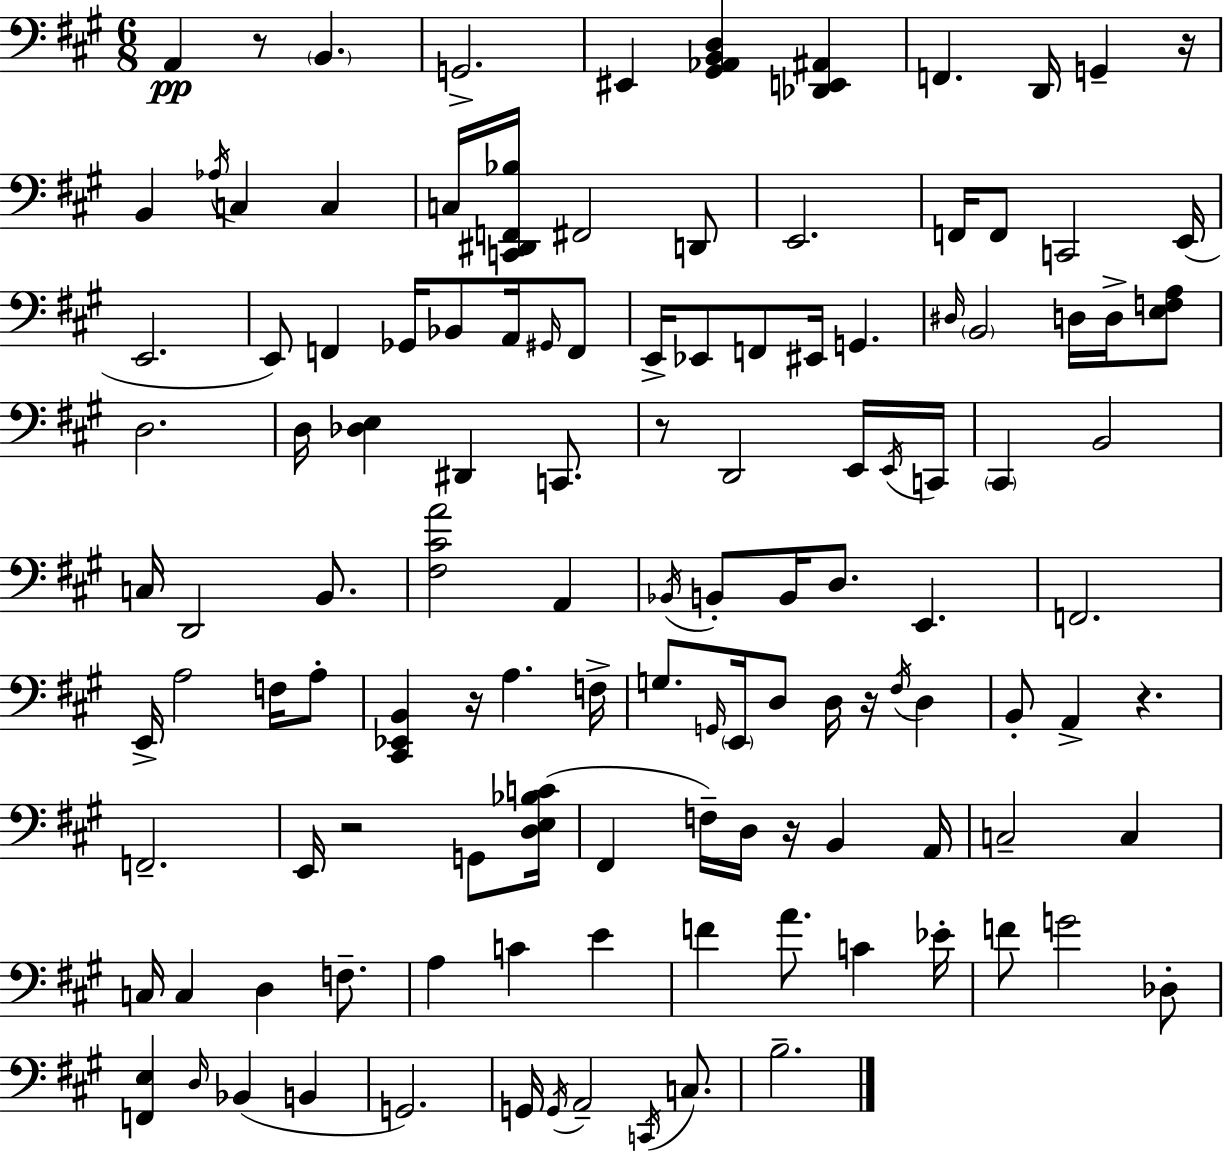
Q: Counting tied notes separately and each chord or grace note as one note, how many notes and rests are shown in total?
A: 122